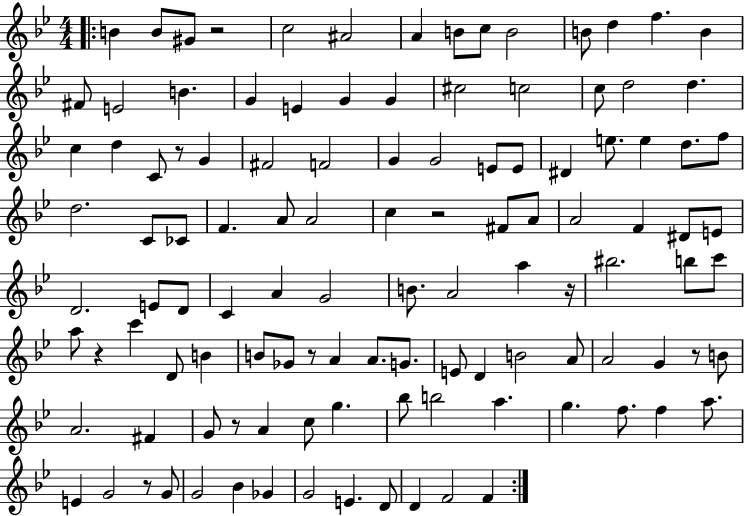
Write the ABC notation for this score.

X:1
T:
M:4/4
L:1/8
K:Bb
|: =B2 =B ^G z4 | c4 ^A4 | A2 =B c =B4 | =B d2 f3 =B2 |
^F =E4 =B3 | G2 =E2 G2 G2 | ^c4 =c4 | c d4 d3 |
c2 d2 C z G2 | ^F4 =F4 | G2 G4 =E =E | ^D2 =e3/2 =e2 =d3/2 f |
d6 C _C | F3 A A4 | c2 z4 ^F A | A4 F2 ^D =E |
D6 =E D | C2 A2 G4 | =B3/2 A4 a2 z/2 | ^b6 =b c' |
a z2 c'2 D =B2 | =B _G z A2 A3/2 =G3/2 | =E D2 =B4 A | A4 G2 z =B |
A6 ^F2 | G z A2 c g3 | b =b4 a3 | g3 f3/2 f2 a3/2 |
=E2 G4 z G | G4 B2 _G2 | G4 =E3 D | D2 F4 F2 :|